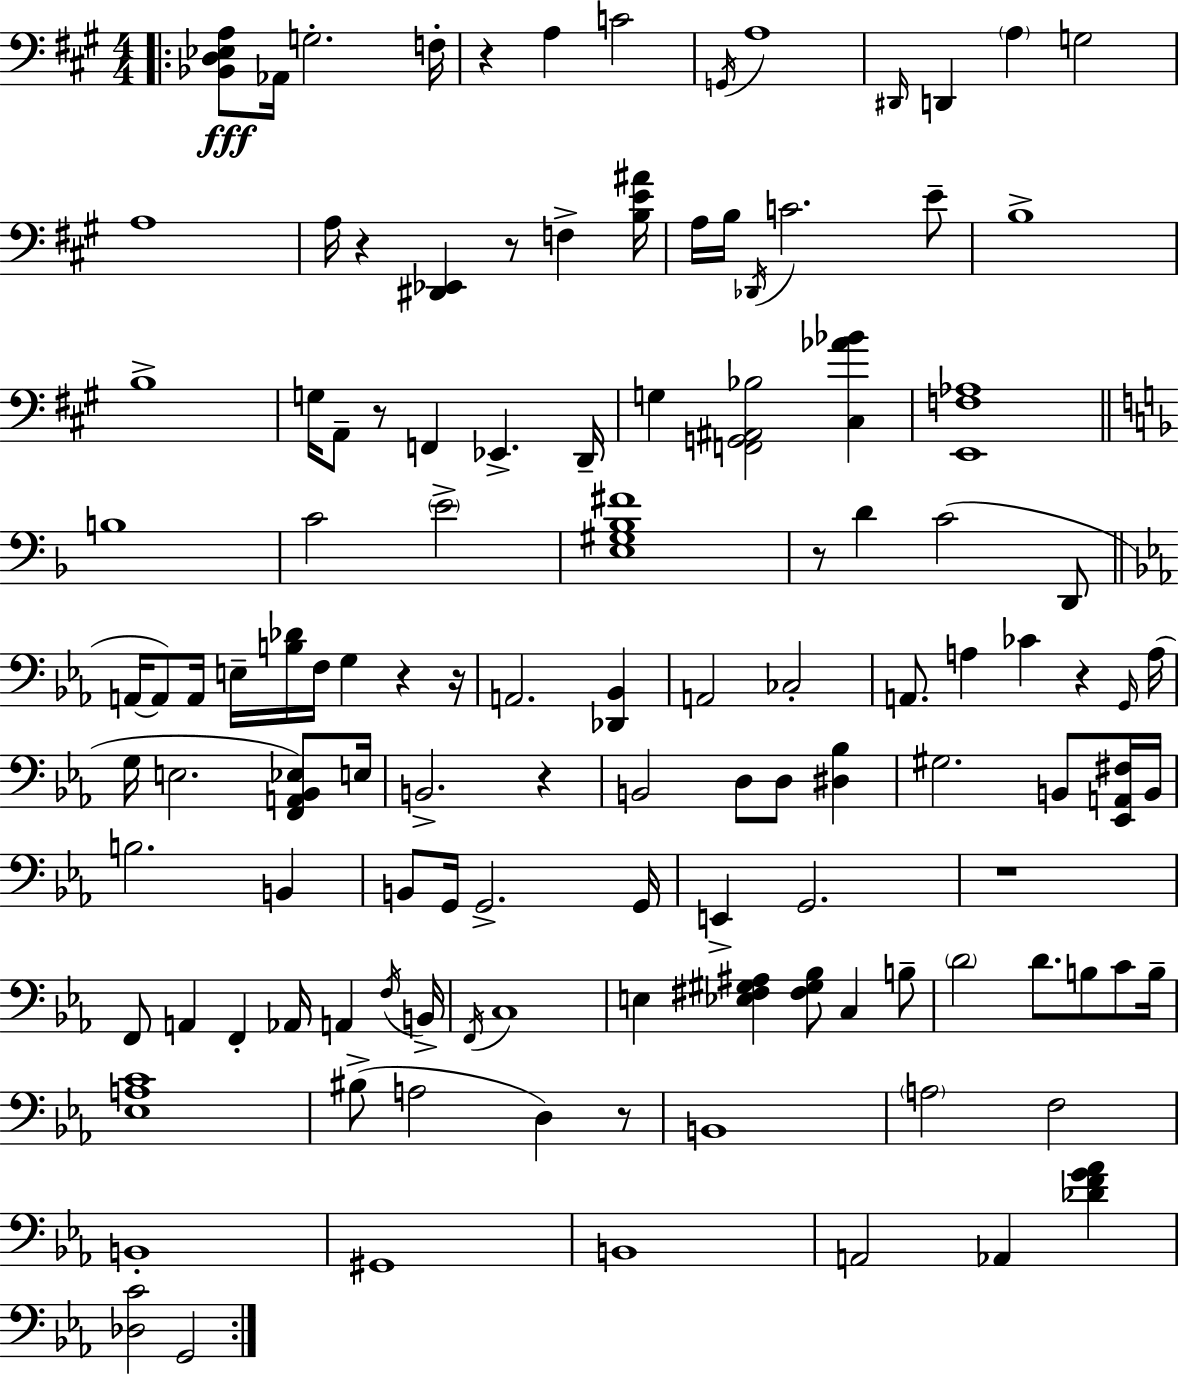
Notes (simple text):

[Bb2,D3,Eb3,A3]/e Ab2/s G3/h. F3/s R/q A3/q C4/h {G2/s} A3/w {D#2/s} D2/q A3/q G3/h A3/w A3/s R/q [D#2,Eb2]/q R/e F3/q [B3,E4,A#4]/s A3/s B3/s {Db2/s} C4/h. E4/e B3/w B3/w G3/s A2/e R/e F2/q Eb2/q. D2/s G3/q [F2,G2,A#2,Bb3]/h [C#3,Ab4,Bb4]/q [E2,F3,Ab3]/w B3/w C4/h E4/h [E3,G#3,Bb3,F#4]/w R/e D4/q C4/h D2/e A2/s A2/e A2/s E3/s [B3,Db4]/s F3/s G3/q R/q R/s A2/h. [Db2,Bb2]/q A2/h Cb3/h A2/e. A3/q Cb4/q R/q {G2/s} A3/s G3/s E3/h. [F2,A2,Bb2,Eb3]/e E3/s B2/h. R/q B2/h D3/e D3/e [D#3,Bb3]/q G#3/h. B2/e [Eb2,A2,F#3]/s B2/s B3/h. B2/q B2/e G2/s G2/h. G2/s E2/q G2/h. R/w F2/e A2/q F2/q Ab2/s A2/q {F3/s} B2/s {F2/s} C3/w E3/q [Eb3,F#3,G#3,A#3]/q [F#3,G#3,Bb3]/e C3/q B3/e D4/h D4/e. B3/e C4/e B3/s [Eb3,A3,C4]/w B#3/e A3/h D3/q R/e B2/w A3/h F3/h B2/w G#2/w B2/w A2/h Ab2/q [Db4,F4,G4,Ab4]/q [Db3,C4]/h G2/h